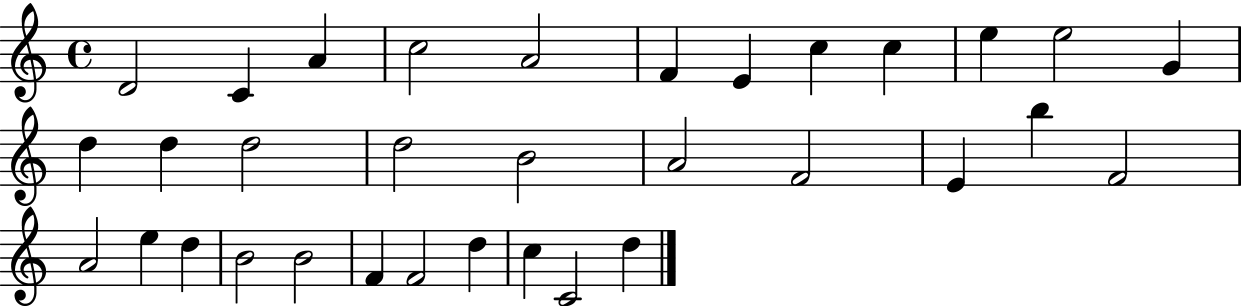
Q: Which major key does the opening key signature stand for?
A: C major